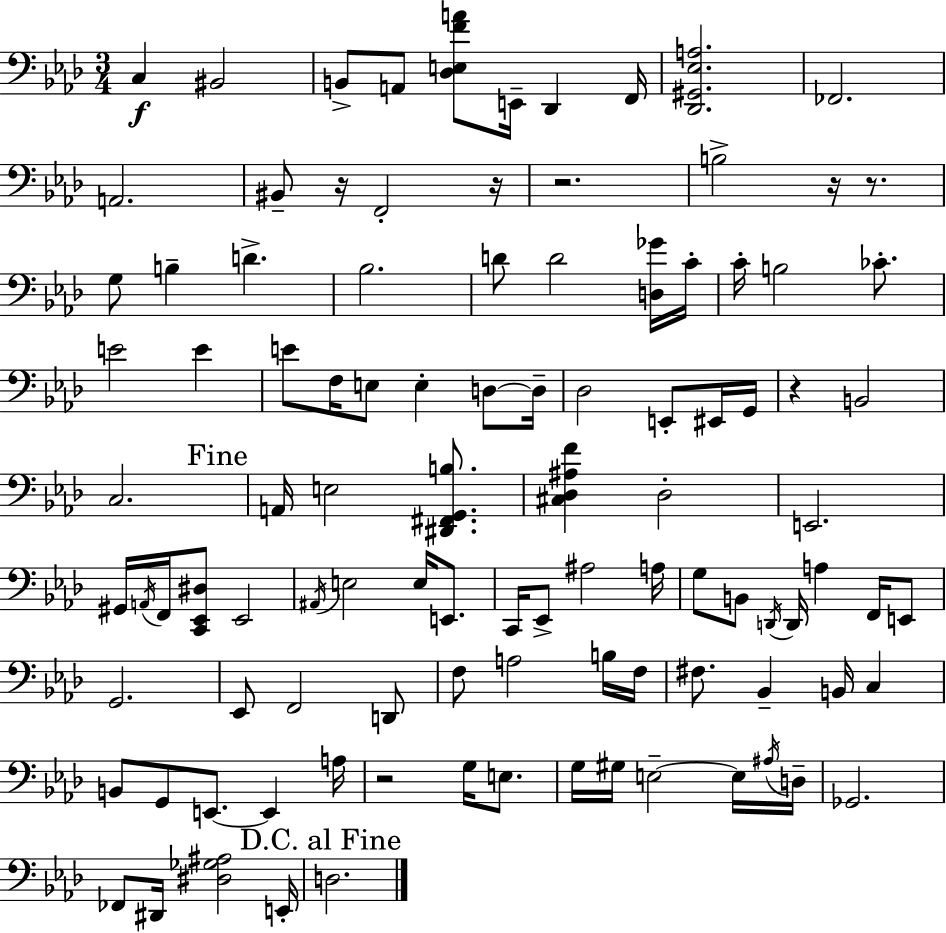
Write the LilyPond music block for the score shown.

{
  \clef bass
  \numericTimeSignature
  \time 3/4
  \key aes \major
  c4\f bis,2 | b,8-> a,8 <des e f' a'>8 e,16-- des,4 f,16 | <des, gis, ees a>2. | fes,2. | \break a,2. | bis,8-- r16 f,2-. r16 | r2. | b2-> r16 r8. | \break g8 b4-- d'4.-> | bes2. | d'8 d'2 <d ges'>16 c'16-. | c'16-. b2 ces'8.-. | \break e'2 e'4 | e'8 f16 e8 e4-. d8~ d16-- | des2 e,8-. eis,16 g,16 | r4 b,2 | \break c2. | \once \override Score.RehearsalMark.break-visibility = #begin-of-line-invisible \once \override Score.RehearsalMark.self-alignment-X = #RIGHT \mark "Fine" a,16 e2 <dis, fis, g, b>8. | <cis des ais f'>4 des2-. | e,2. | \break gis,16 \acciaccatura { a,16 } f,16 <c, ees, dis>8 ees,2 | \acciaccatura { ais,16 } e2 e16 e,8. | c,16 ees,8-> ais2 a16 | g8 b,8 \acciaccatura { d,16 } d,16 a4 f,16 e,8 | \break g,2. | ees,8 f,2 d,8 | f8 a2 b16 f16 | fis8. bes,4-- b,16 c4 | \break b,8 g,8 e,8.~ e,4 a16 | r2 g16 e8. | g16 gis16 e2--~ e16 \acciaccatura { ais16 } d16-- | ges,2. | \break fes,8 dis,16 <dis ges ais>2 e,16-. | d2. | \once \override Score.RehearsalMark.break-visibility = #begin-of-line-invisible \once \override Score.RehearsalMark.self-alignment-X = #RIGHT \mark "D.C. al Fine" \bar "|."
}